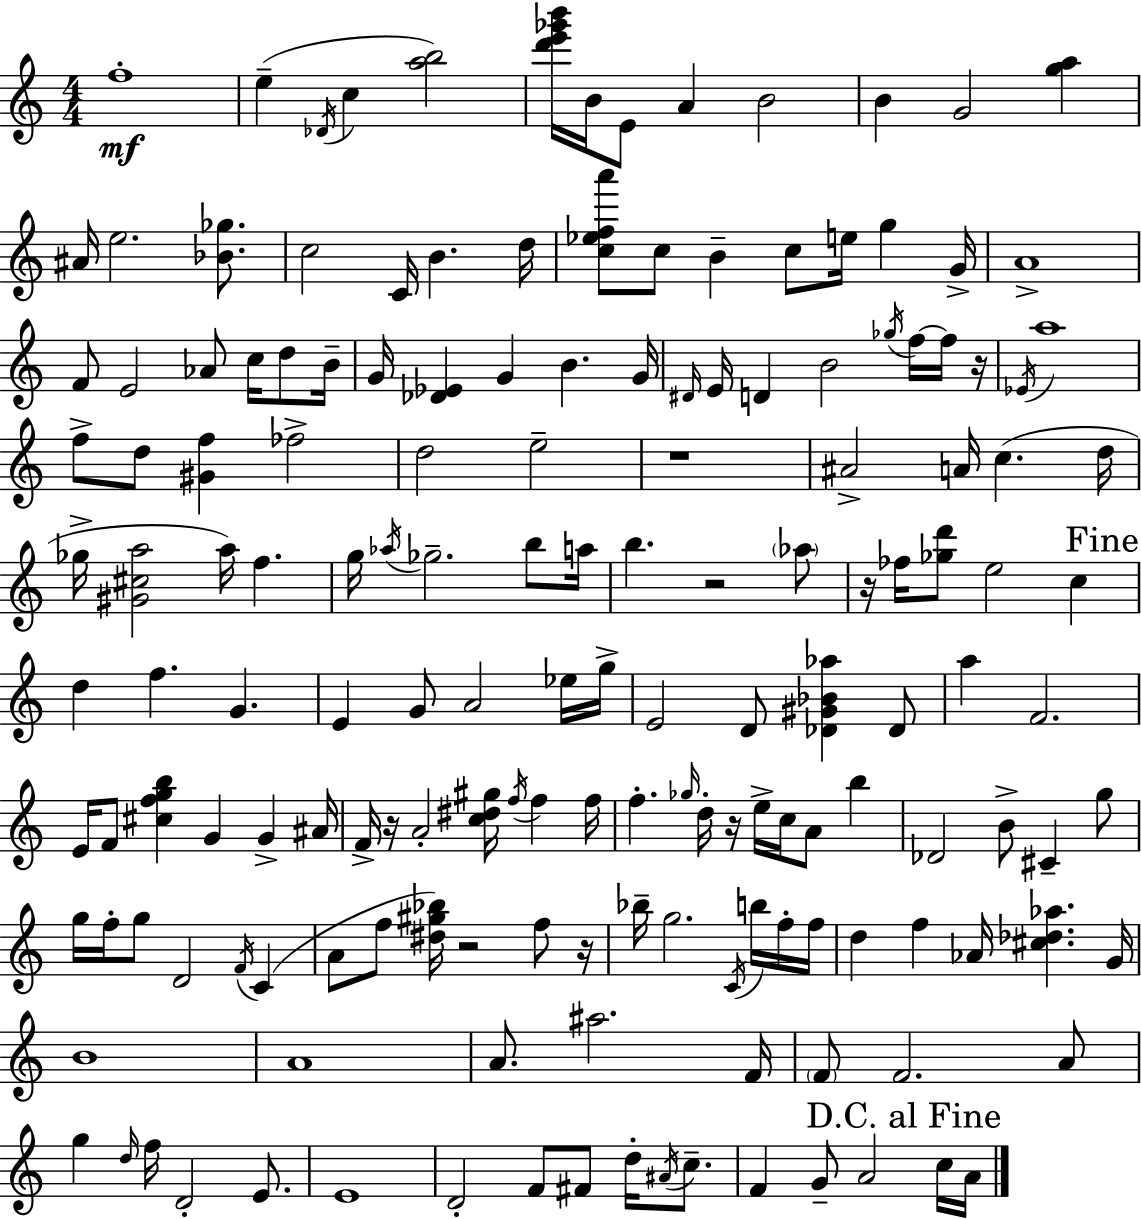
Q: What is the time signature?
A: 4/4